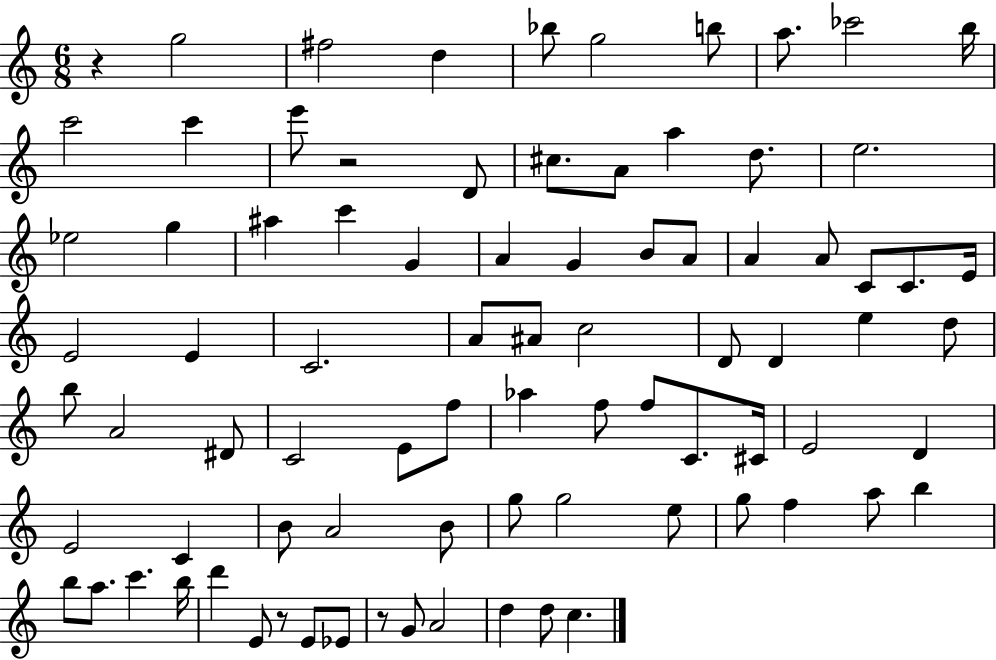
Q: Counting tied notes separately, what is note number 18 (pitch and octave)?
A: E5